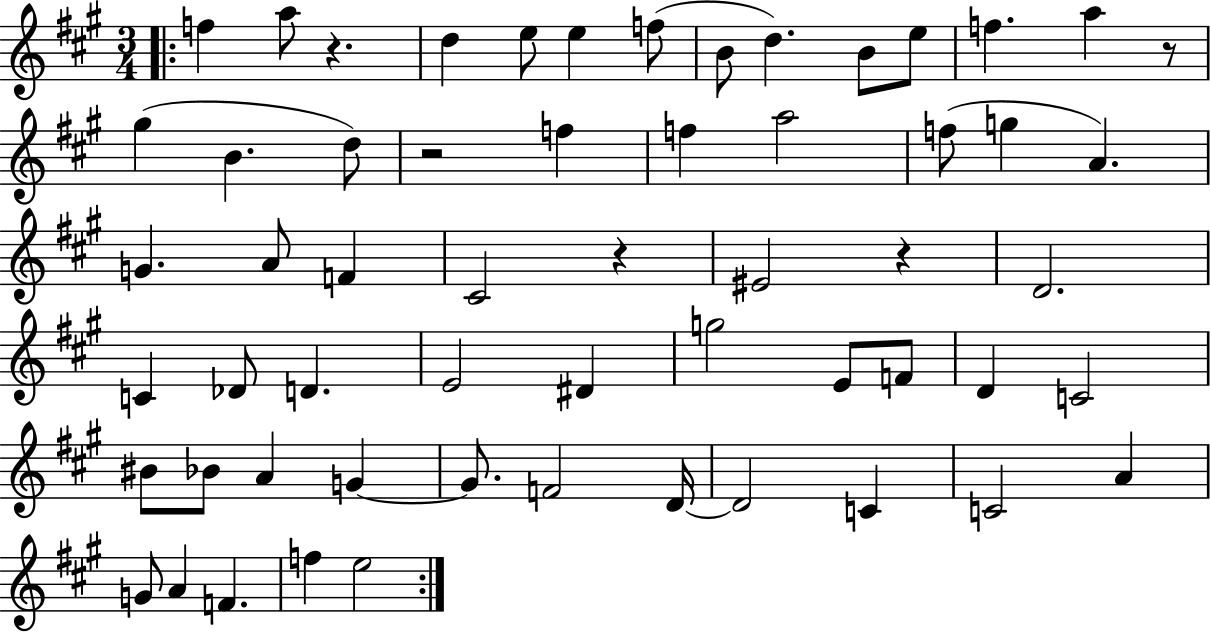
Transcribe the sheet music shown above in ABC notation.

X:1
T:
M:3/4
L:1/8
K:A
|: =f2 a z3 | d2 e e2 (=f | B d3) B e | =f3 a2 z |
(g2 B3 d) | z4 =f2 | =f2 a4 | (=f =g2 A3) |
=G3 A =F2 | C4 z2 | ^E4 z2 | D6 |
=C2 _D =D3 | E4 ^D2 | =g4 E =F | D2 =C4 |
^B _B A2 =G2- | =G3/2 =F4 D/2- | D4 =C2 | =C4 A2 |
=G A2 =F3 | =f2 e4 :|